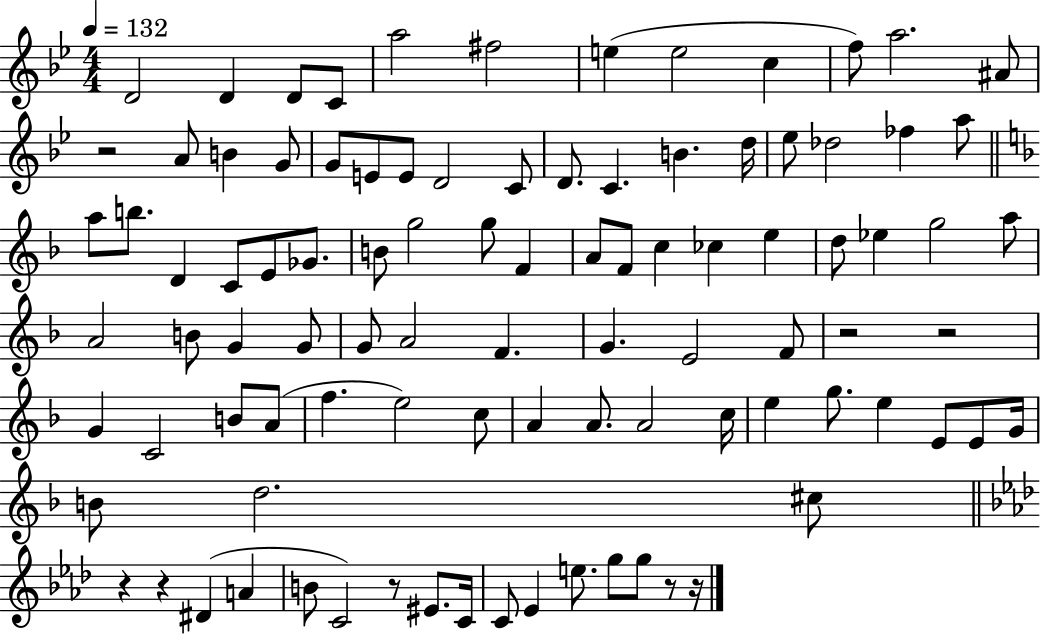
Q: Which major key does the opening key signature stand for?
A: Bb major